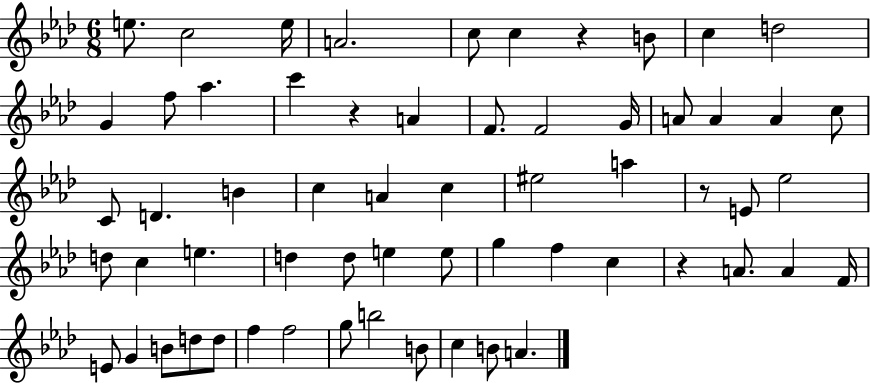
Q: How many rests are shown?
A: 4